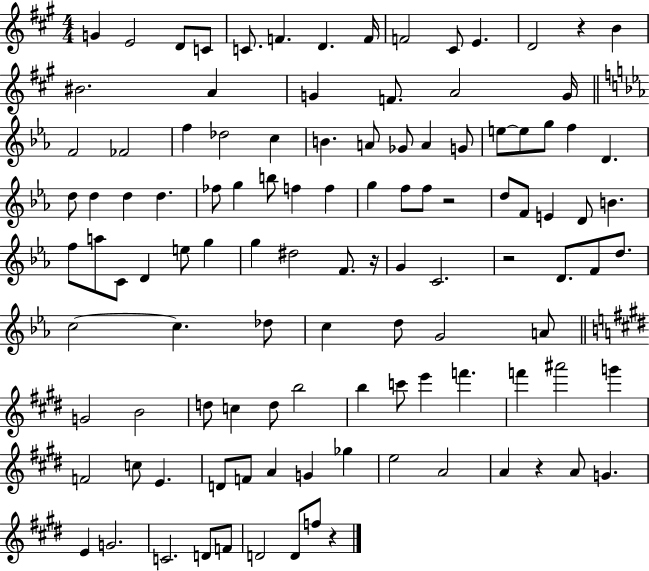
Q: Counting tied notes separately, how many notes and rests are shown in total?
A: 112